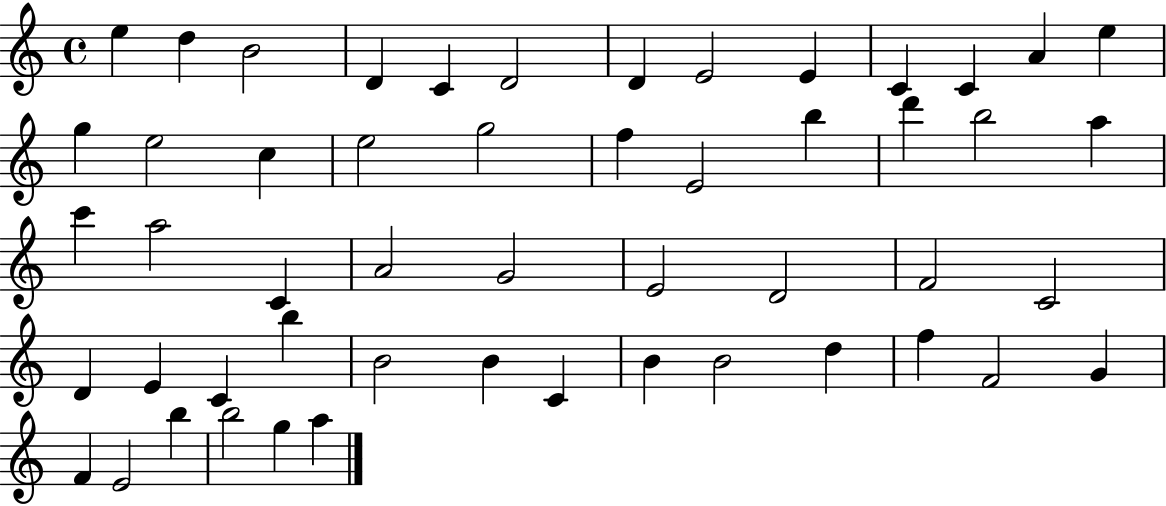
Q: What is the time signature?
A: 4/4